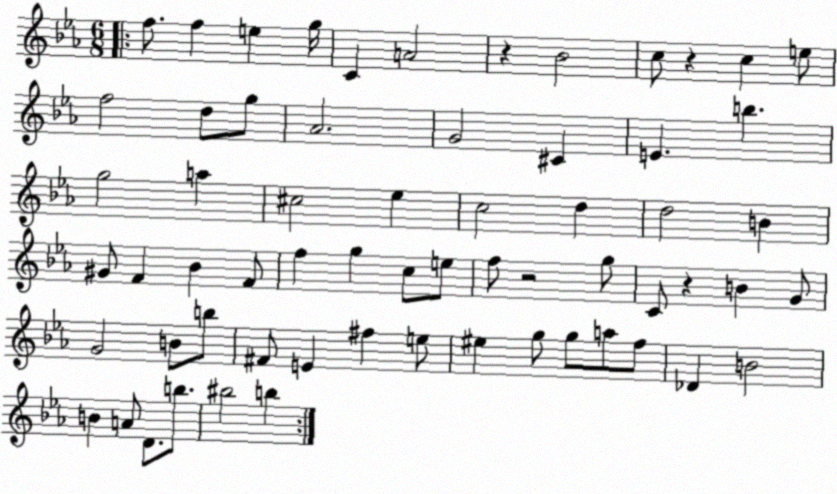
X:1
T:
M:6/8
L:1/8
K:Eb
|: f3/2 f2 =e2 g/2 | C2 =A4 | z2 B4 | c z2 c2 =e |
f4 d g | A6 | G4 ^C2 | =E3 =b3 |
g4 =a2 | ^c4 e2 | c4 d2 | d4 =B2 |
^G F2 B2 F | f2 g2 c =e | f z4 g | C z2 =B2 G |
G4 =B =b | ^F =E2 ^f2 =e | ^e2 g g =a f | _D2 =B4 |
=B2 =A D3/2 =b3/2 | ^b4 =b2 :|